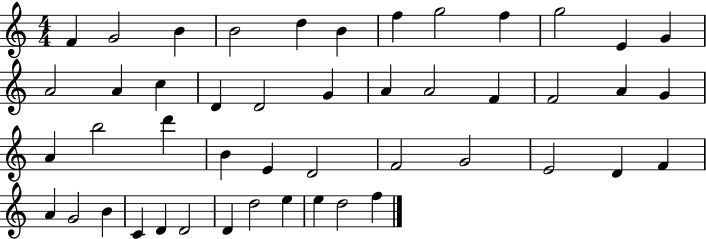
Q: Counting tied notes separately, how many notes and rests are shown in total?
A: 47